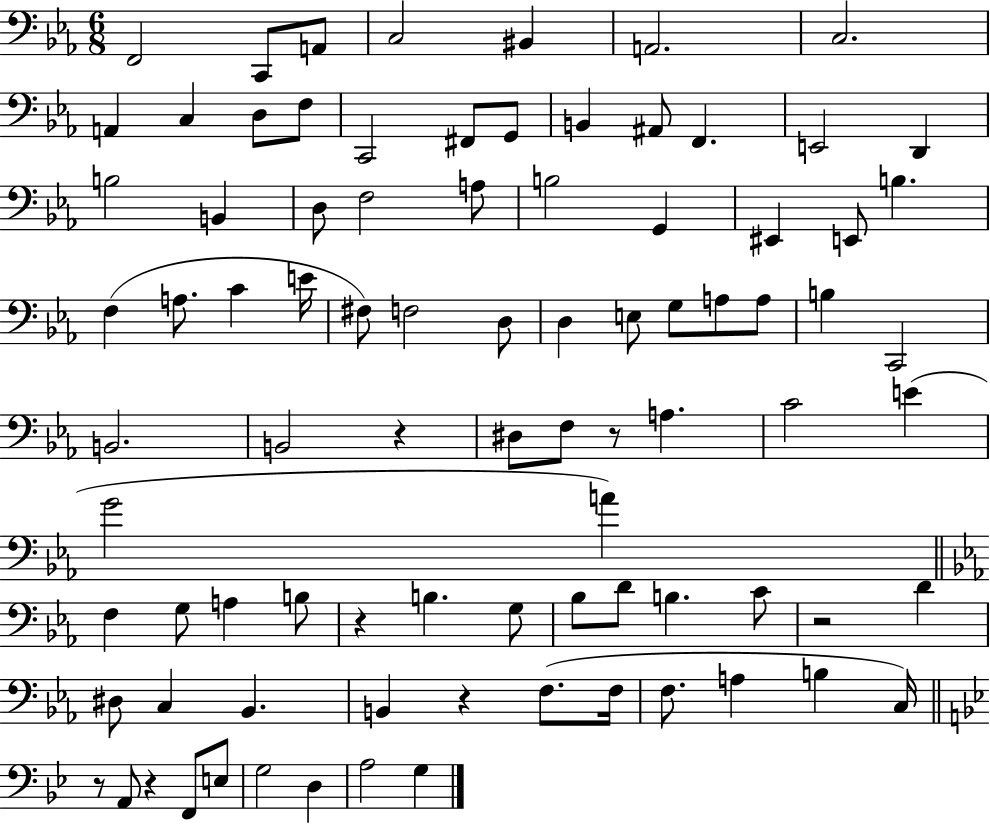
{
  \clef bass
  \numericTimeSignature
  \time 6/8
  \key ees \major
  f,2 c,8 a,8 | c2 bis,4 | a,2. | c2. | \break a,4 c4 d8 f8 | c,2 fis,8 g,8 | b,4 ais,8 f,4. | e,2 d,4 | \break b2 b,4 | d8 f2 a8 | b2 g,4 | eis,4 e,8 b4. | \break f4( a8. c'4 e'16 | fis8) f2 d8 | d4 e8 g8 a8 a8 | b4 c,2 | \break b,2. | b,2 r4 | dis8 f8 r8 a4. | c'2 e'4( | \break g'2 a'4) | \bar "||" \break \key ees \major f4 g8 a4 b8 | r4 b4. g8 | bes8 d'8 b4. c'8 | r2 d'4 | \break dis8 c4 bes,4. | b,4 r4 f8.( f16 | f8. a4 b4 c16) | \bar "||" \break \key bes \major r8 a,8 r4 f,8 e8 | g2 d4 | a2 g4 | \bar "|."
}